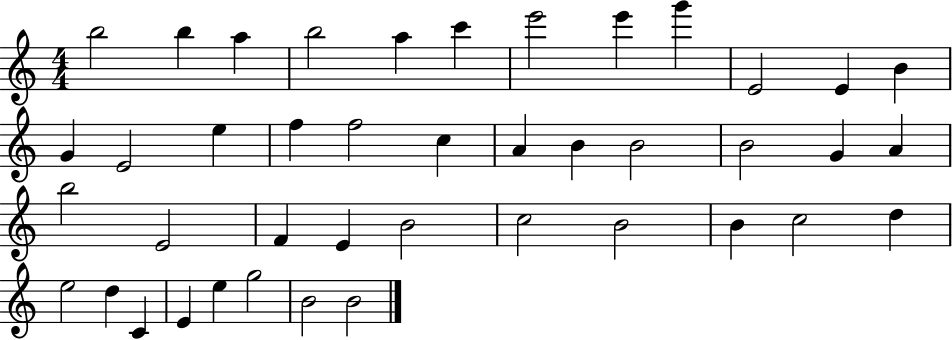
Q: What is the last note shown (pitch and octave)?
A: B4